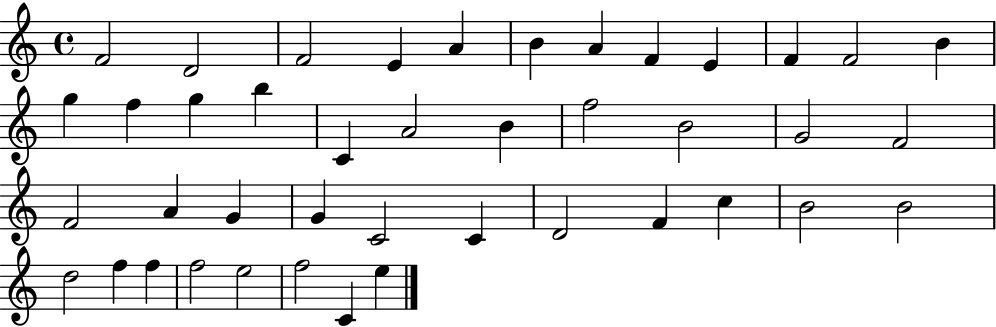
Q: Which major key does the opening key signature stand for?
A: C major